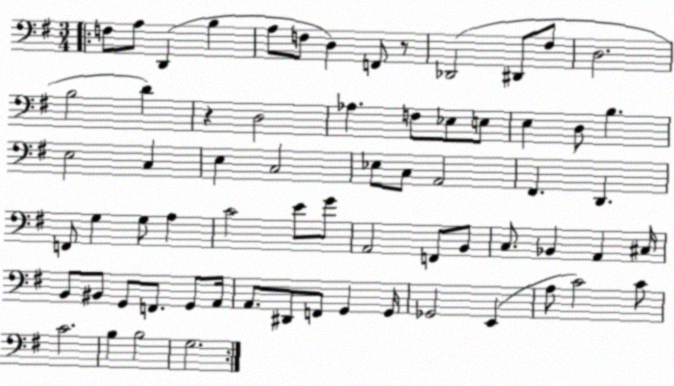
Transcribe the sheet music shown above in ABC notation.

X:1
T:
M:3/4
L:1/8
K:G clef=bass
|: =F, A, (D,,2 B,2 | A, =F, D,2) =F,, z | (_D,,4 ^D,, F, | D,6 |
B,4 D2) | z2 D,4 | _A,3 =F, _E, =E, | E,2 D, B,3 |
E,4 C,2 | E,2 C,4 | _E, C, A,,4 | F,,3 D,,3 |
=F,, G,2 G, A,2 | C4 E G | A,,4 =F,, B,, | C,3/2 _B,,2 A,,2 ^C,/2 |
B,, ^B,, G,, =F,,3/2 G,, A,,/2 | A,,3/2 ^D,, =F,, G,,2 G,,/2 | _G,,4 (E,,2 | A, C4) C |
C6 | B,2 B,4 | G,6 :|